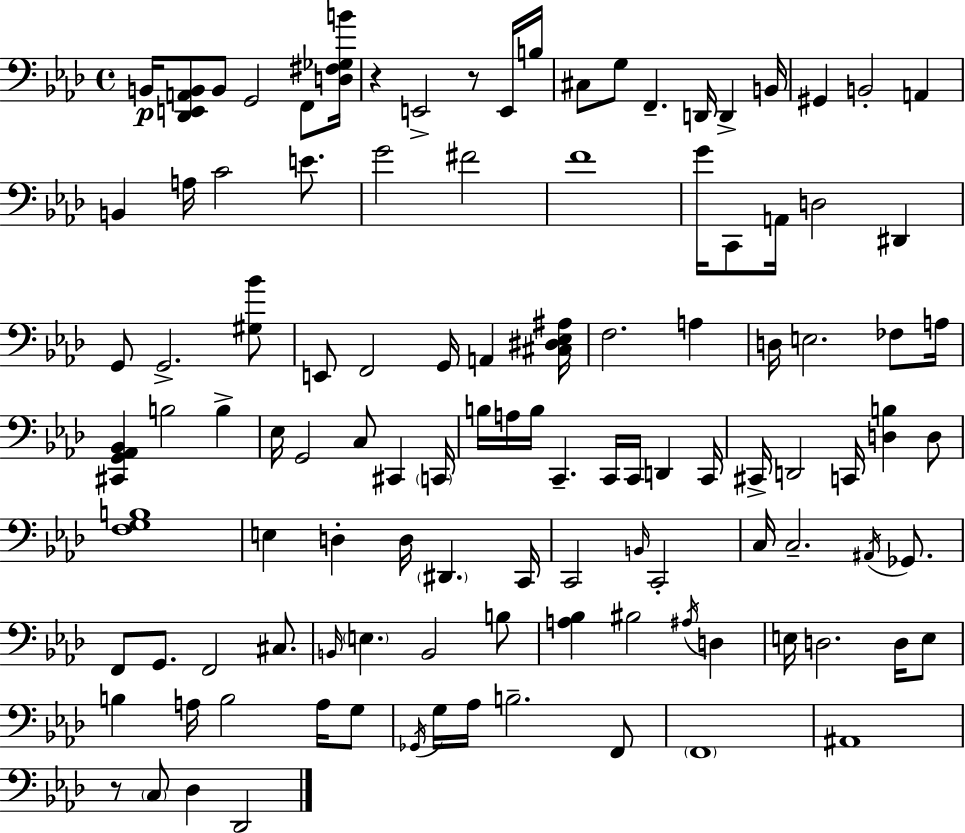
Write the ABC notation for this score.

X:1
T:
M:C
L:1/8
K:Fm clef=bass
!p!=B,,/2 [D,,=E,,=A,,=B,,] =B,, G,,4 F,, [=D,^F,_G,=B]/2 | z2 !accent!=E,,4 z =E,,/2 =B,/2 | ^C, G, !tenuto!F,,3 =D,,/2 !accent!=D,,2 =B,,/2 | ^G,,2 .=B,,4 =A,,2 |
=B,,2 =A,/2 C4 =E3/2 | G4 ^F4 | F8 | G/2 C,, =A,,/2 =D,4 ^D,,2 |
G,, !accent!G,,6 [^G,B] | =E,, F,,4 G,,/2 =A,,2 [^C,^D,_E,^A,]/2 | F,6 =A,2 | =D,/2 =E,6 _F, =A,/2 |
[^C,,G,,A,,B,,]2 =B,4 !accent!=B,2 | E,/2 G,,4 C, ^C,,2 =C,,/2 | =B,/2 =A,/2 =B,/2 !tenuto!C,,3 C,,/2 C,,/2 =D,,2 C,,/2 | !accent!^C,,/2 =D,,4 =C,,/2 [=D,=B,]2 =D, |
[F,G,=B,]8 | =E,2 .=D,2 =D,/2 ^D,,3 C,,/2 | C,,4 {=B,,/2} .C,,4 | C,/2 !tenuto!C,6 {/^A,,/2} _G,,3/2 |
F,, G,,3/2 F,,4 ^C,3/2 | {=B,,/2} =E,3 =B,,4 =B, | [=A,B,]2 ^B,4 {/^A,/2} =D,2 | =E,/2 =D,6 =D,/2 =E, |
=B,2 =A,/2 =B,4 =A,/2 G, | {/_G,,/2} =G,/2 A,/2 !tenuto!=B,6 F,, | F,,8 | ^A,,8 |
z C, D,2 D,,4 |]